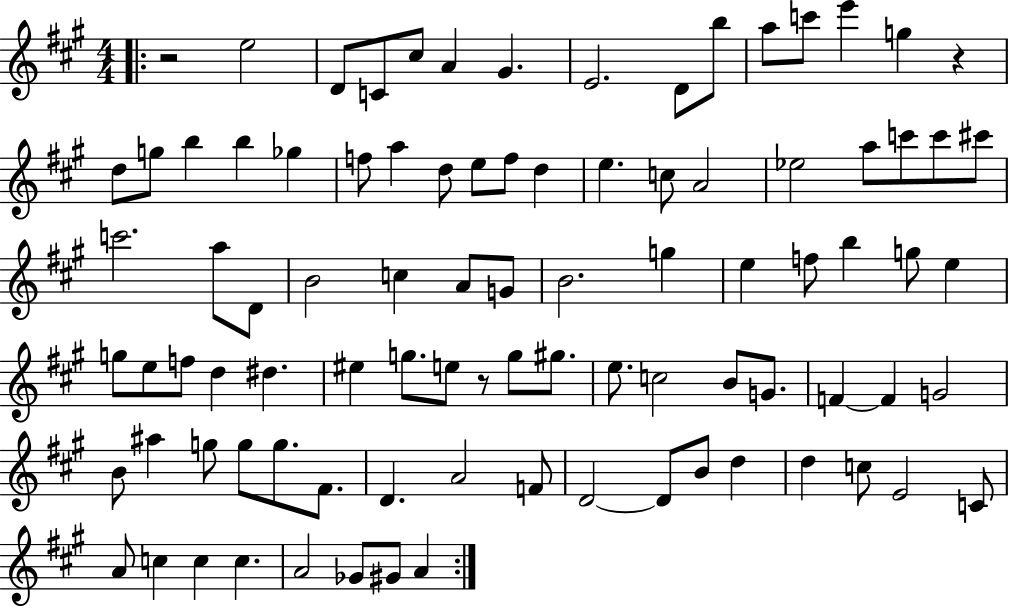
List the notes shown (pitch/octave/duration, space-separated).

R/h E5/h D4/e C4/e C#5/e A4/q G#4/q. E4/h. D4/e B5/e A5/e C6/e E6/q G5/q R/q D5/e G5/e B5/q B5/q Gb5/q F5/e A5/q D5/e E5/e F5/e D5/q E5/q. C5/e A4/h Eb5/h A5/e C6/e C6/e C#6/e C6/h. A5/e D4/e B4/h C5/q A4/e G4/e B4/h. G5/q E5/q F5/e B5/q G5/e E5/q G5/e E5/e F5/e D5/q D#5/q. E#5/q G5/e. E5/e R/e G5/e G#5/e. E5/e. C5/h B4/e G4/e. F4/q F4/q G4/h B4/e A#5/q G5/e G5/e G5/e. F#4/e. D4/q. A4/h F4/e D4/h D4/e B4/e D5/q D5/q C5/e E4/h C4/e A4/e C5/q C5/q C5/q. A4/h Gb4/e G#4/e A4/q